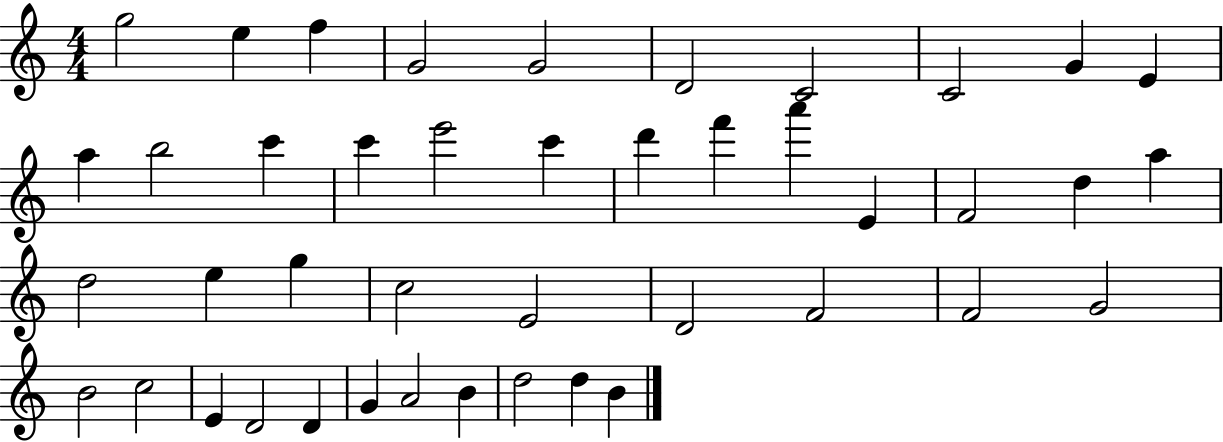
X:1
T:
M:4/4
L:1/8
K:C
g4 e2 f2 | G4 G4 | D4 C4 | C4 G2 E2 |
a2 b4 c'2 | c'2 e'4 c'2 | d'2 f'2 a'2 E2 | F4 d2 a2 |
d4 e2 g2 | c4 E4 | D4 F4 | F4 G4 |
B4 c4 | E2 D4 D2 | G2 A4 B2 | d4 d2 B2 |]